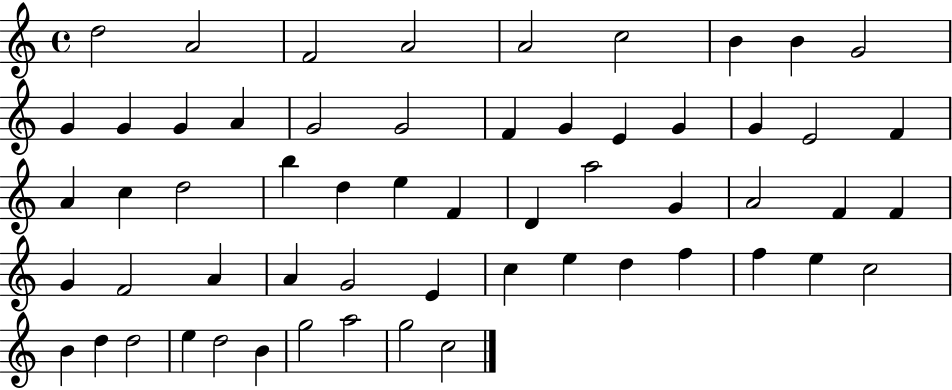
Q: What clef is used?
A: treble